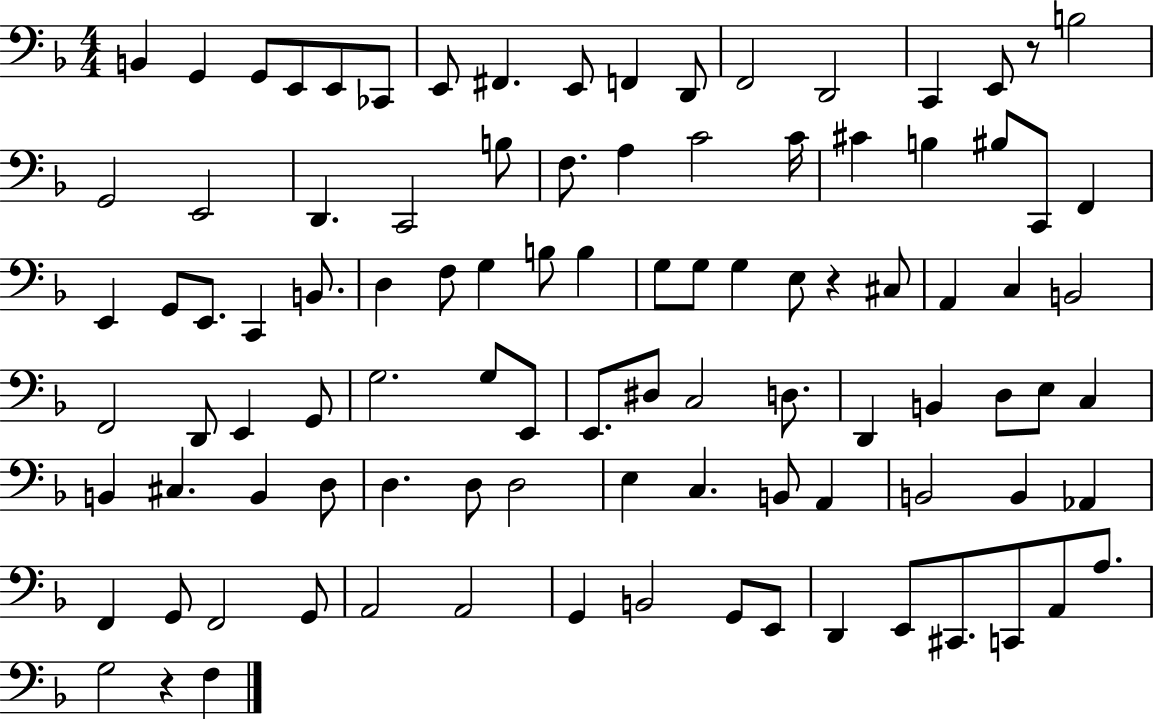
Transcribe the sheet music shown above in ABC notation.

X:1
T:
M:4/4
L:1/8
K:F clef=bass
=B,,2 G,,2 G,, E,, E,, _C,, | E,, ^F,,3 E,, =F,,2 D,, | F,,4 D,,4 | C,,2 E,, z =B,4 |
G,,4 E,,4 | D,,3 C,,4 =B, | F,3/2 A,2 C4 C/2 | ^C2 =B,2 ^B, =C,, F,,2 |
E,,2 G,, E,,3/2 C,,2 =B,,3/2 | D,2 F, G,2 =B, =B,2 | G, G, G,2 E, z2 ^C, | A,,2 C,2 =B,,4 |
F,,4 D,, E,,2 G,, | G,6 G, E,, | E,,3/2 ^D, C,4 =D,3/2 | D,,2 =B,,2 D, E, C,2 |
=B,,2 ^C,3 =B,,2 D, | D,3 D, D,4 | E,2 C,3 =B,, A,,2 | =B,,4 =B,,2 _A,,2 |
F,,2 G,, F,,4 G,, | A,,4 A,,4 | G,,2 =B,,4 G,, E,, | D,,2 E,, ^C,,3/2 =C,, A,, A,3/2 |
G,4 z2 F,2 |]